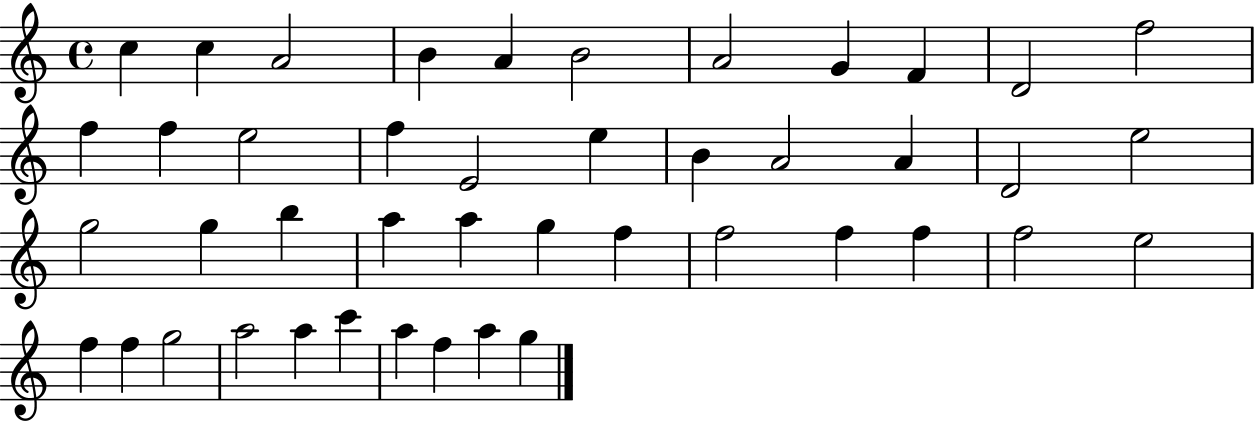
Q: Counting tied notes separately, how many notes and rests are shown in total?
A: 44